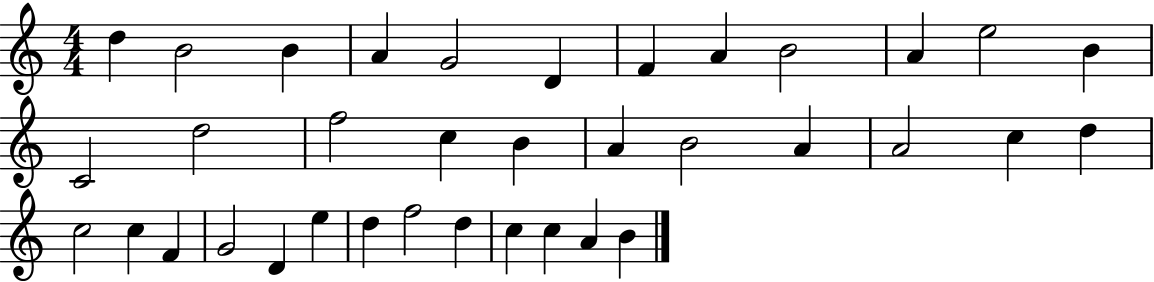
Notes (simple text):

D5/q B4/h B4/q A4/q G4/h D4/q F4/q A4/q B4/h A4/q E5/h B4/q C4/h D5/h F5/h C5/q B4/q A4/q B4/h A4/q A4/h C5/q D5/q C5/h C5/q F4/q G4/h D4/q E5/q D5/q F5/h D5/q C5/q C5/q A4/q B4/q